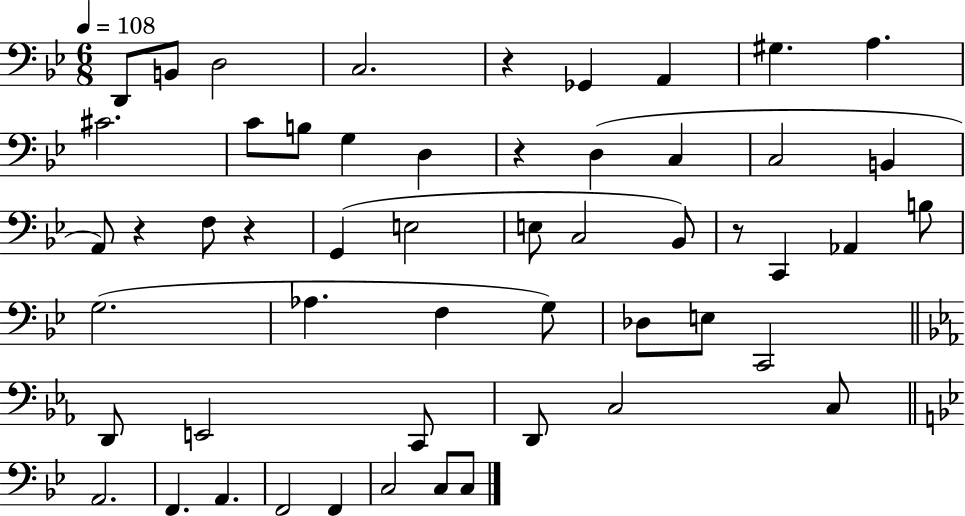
{
  \clef bass
  \numericTimeSignature
  \time 6/8
  \key bes \major
  \tempo 4 = 108
  d,8 b,8 d2 | c2. | r4 ges,4 a,4 | gis4. a4. | \break cis'2. | c'8 b8 g4 d4 | r4 d4( c4 | c2 b,4 | \break a,8) r4 f8 r4 | g,4( e2 | e8 c2 bes,8) | r8 c,4 aes,4 b8 | \break g2.( | aes4. f4 g8) | des8 e8 c,2 | \bar "||" \break \key c \minor d,8 e,2 c,8 | d,8 c2 c8 | \bar "||" \break \key bes \major a,2. | f,4. a,4. | f,2 f,4 | c2 c8 c8 | \break \bar "|."
}